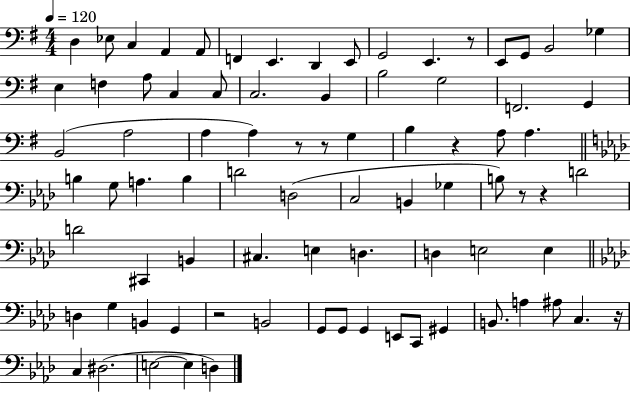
D3/q Eb3/e C3/q A2/q A2/e F2/q E2/q. D2/q E2/e G2/h E2/q. R/e E2/e G2/e B2/h Gb3/q E3/q F3/q A3/e C3/q C3/e C3/h. B2/q B3/h G3/h F2/h. G2/q B2/h A3/h A3/q A3/q R/e R/e G3/q B3/q R/q A3/e A3/q. B3/q G3/e A3/q. B3/q D4/h D3/h C3/h B2/q Gb3/q B3/e R/e R/q D4/h D4/h C#2/q B2/q C#3/q. E3/q D3/q. D3/q E3/h E3/q D3/q G3/q B2/q G2/q R/h B2/h G2/e G2/e G2/q E2/e C2/e G#2/q B2/e. A3/q A#3/e C3/q. R/s C3/q D#3/h. E3/h E3/q D3/q